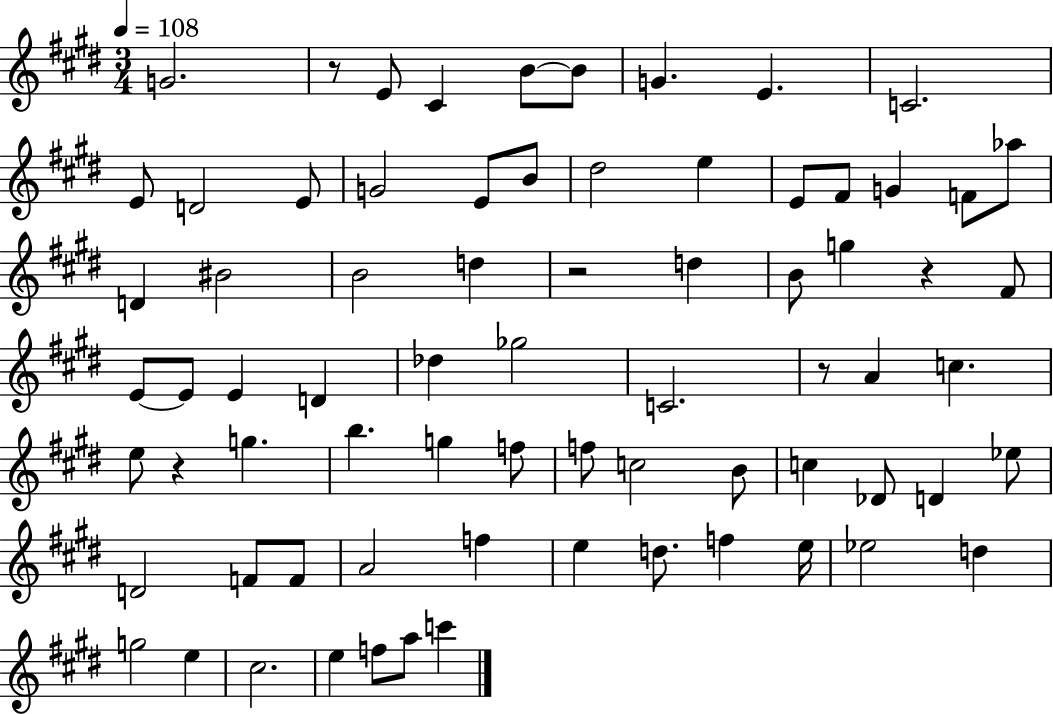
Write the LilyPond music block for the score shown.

{
  \clef treble
  \numericTimeSignature
  \time 3/4
  \key e \major
  \tempo 4 = 108
  g'2. | r8 e'8 cis'4 b'8~ b'8 | g'4. e'4. | c'2. | \break e'8 d'2 e'8 | g'2 e'8 b'8 | dis''2 e''4 | e'8 fis'8 g'4 f'8 aes''8 | \break d'4 bis'2 | b'2 d''4 | r2 d''4 | b'8 g''4 r4 fis'8 | \break e'8~ e'8 e'4 d'4 | des''4 ges''2 | c'2. | r8 a'4 c''4. | \break e''8 r4 g''4. | b''4. g''4 f''8 | f''8 c''2 b'8 | c''4 des'8 d'4 ees''8 | \break d'2 f'8 f'8 | a'2 f''4 | e''4 d''8. f''4 e''16 | ees''2 d''4 | \break g''2 e''4 | cis''2. | e''4 f''8 a''8 c'''4 | \bar "|."
}